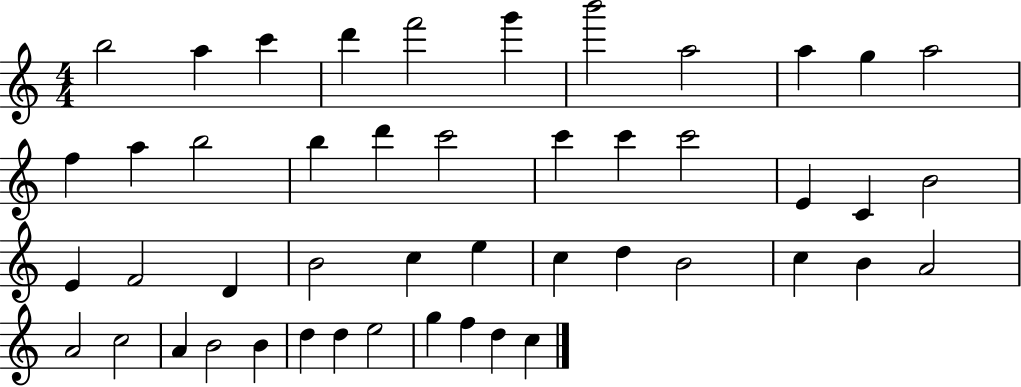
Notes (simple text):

B5/h A5/q C6/q D6/q F6/h G6/q B6/h A5/h A5/q G5/q A5/h F5/q A5/q B5/h B5/q D6/q C6/h C6/q C6/q C6/h E4/q C4/q B4/h E4/q F4/h D4/q B4/h C5/q E5/q C5/q D5/q B4/h C5/q B4/q A4/h A4/h C5/h A4/q B4/h B4/q D5/q D5/q E5/h G5/q F5/q D5/q C5/q